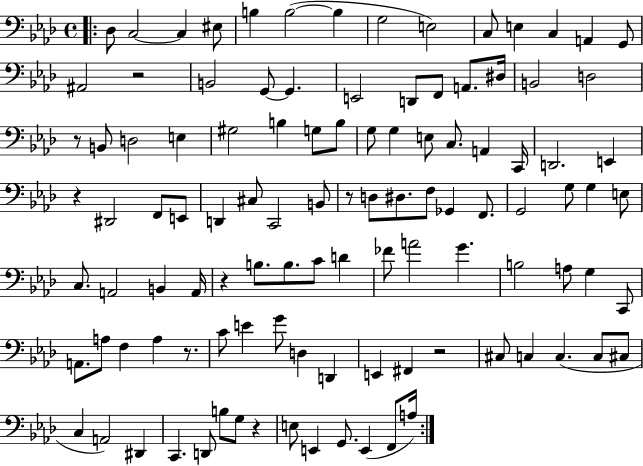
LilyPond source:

{
  \clef bass
  \time 4/4
  \defaultTimeSignature
  \key aes \major
  \repeat volta 2 { \bar ".|:" des8 c2~ c4 eis8 | b4 b2~( b4 | g2 e2) | c8 e4 c4 a,4 g,8 | \break ais,2 r2 | b,2 g,8~ g,4. | e,2 d,8 f,8 a,8. dis16 | b,2 d2 | \break r8 b,8 d2 e4 | gis2 b4 g8 b8 | g8 g4 e8 c8. a,4 c,16 | d,2. e,4 | \break r4 dis,2 f,8 e,8 | d,4 cis8 c,2 b,8 | r8 d8 dis8. f8 ges,4 f,8. | g,2 g8 g4 e8 | \break c8. a,2 b,4 a,16 | r4 b8. b8. c'8 d'4 | fes'8 a'2 g'4. | b2 a8 g4 c,8 | \break a,8. a8 f4 a4 r8. | c'8 e'4 g'8 d4 d,4 | e,4 fis,4 r2 | cis8 c4 c4.( c8 cis8 | \break c4 a,2) dis,4 | c,4. d,8 b8 g8 r4 | e8 e,4 g,8. e,4( f,8 a16) | }
}